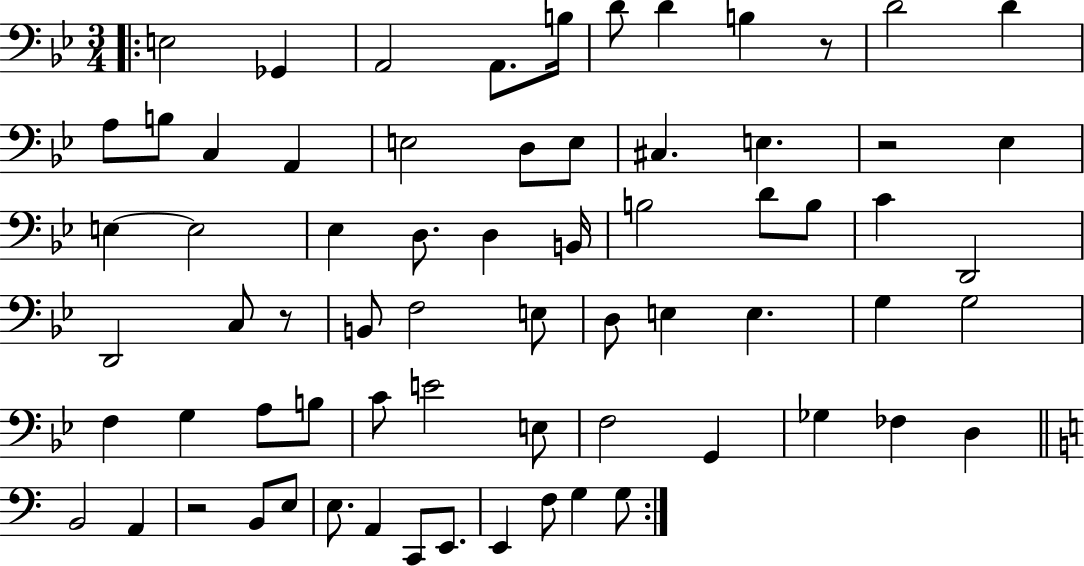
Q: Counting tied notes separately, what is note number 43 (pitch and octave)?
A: G3